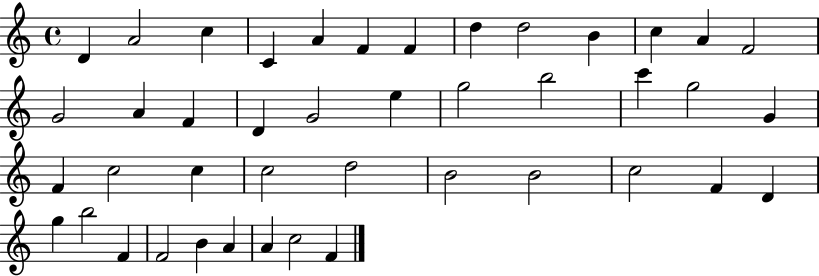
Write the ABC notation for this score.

X:1
T:
M:C
L:1/8
K:C
D2 A4 c2 | C2 A2 F2 F2 | d2 d4 B2 | c2 A2 F4 |
G4 A2 F2 | D2 G4 e2 | g4 b4 | c'2 g4 G2 |
F2 c4 c2 | c4 d4 | B4 B4 | c4 F2 D2 |
g2 b4 F2 | F4 B2 A2 | A2 c4 F2 |]